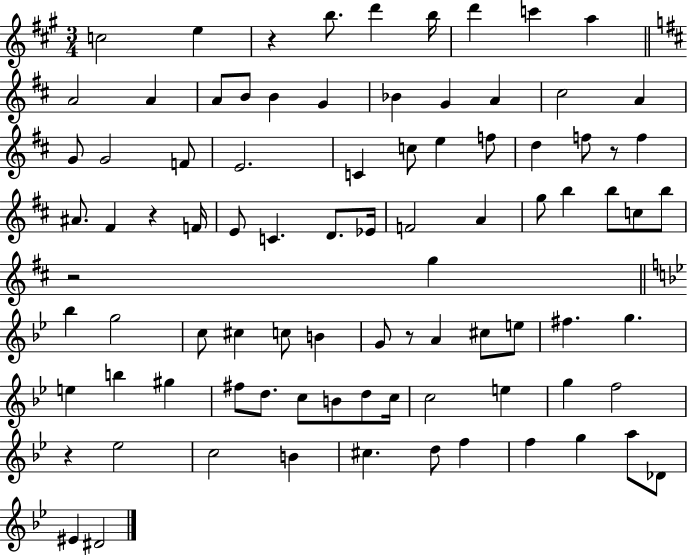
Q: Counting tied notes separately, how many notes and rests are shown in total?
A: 88